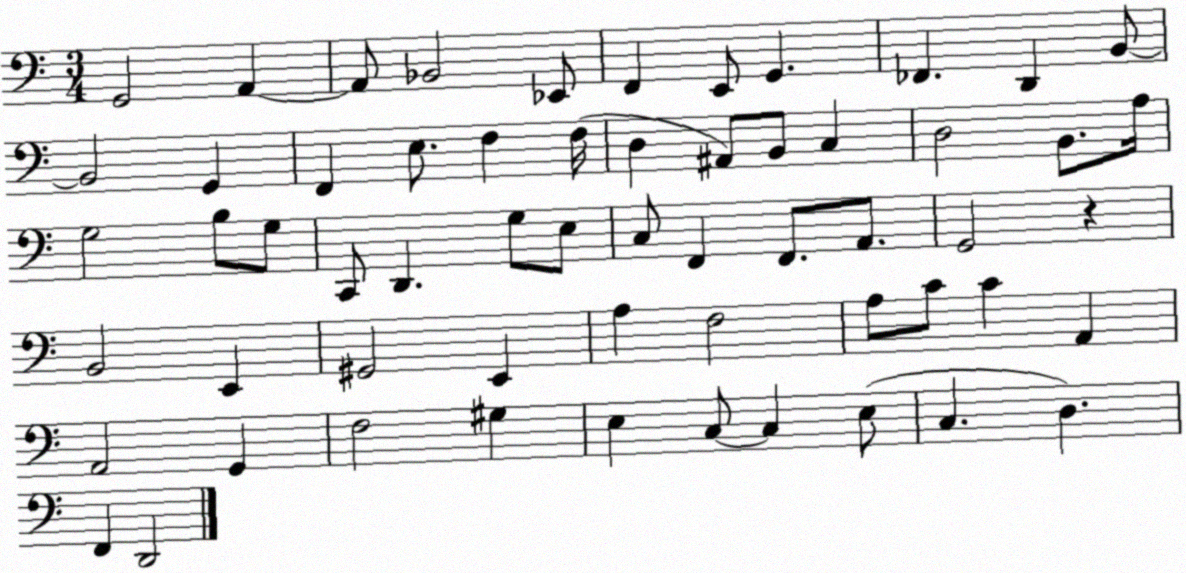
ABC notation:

X:1
T:
M:3/4
L:1/8
K:C clef=bass
G,,4 A,,2- | A,, _B,,4 _E,, | F,,2 E,, G,,3 | _F,,3 D,,2 B,,- |
B,,4 G,,2 | F,,2 E,3/2 F,2 (F,/2 | D,2 ^A,,) B,, C,2 | D,4 B,,3/2 A,/2 |
G,4 B, G, | C,, D,,3 G, E, | C, F,,2 F,,3/2 A,,3/2 | G,,4 z2 |
B,,4 E,,2 | ^G,,4 E,,2 | A,2 F,4 | A, C C2 A,,2 |
A,,4 G,,2 | F,4 ^G,2 | E,2 C,- C,2 (E, | C,3 D,3) |
F,,2 D,,4 |]